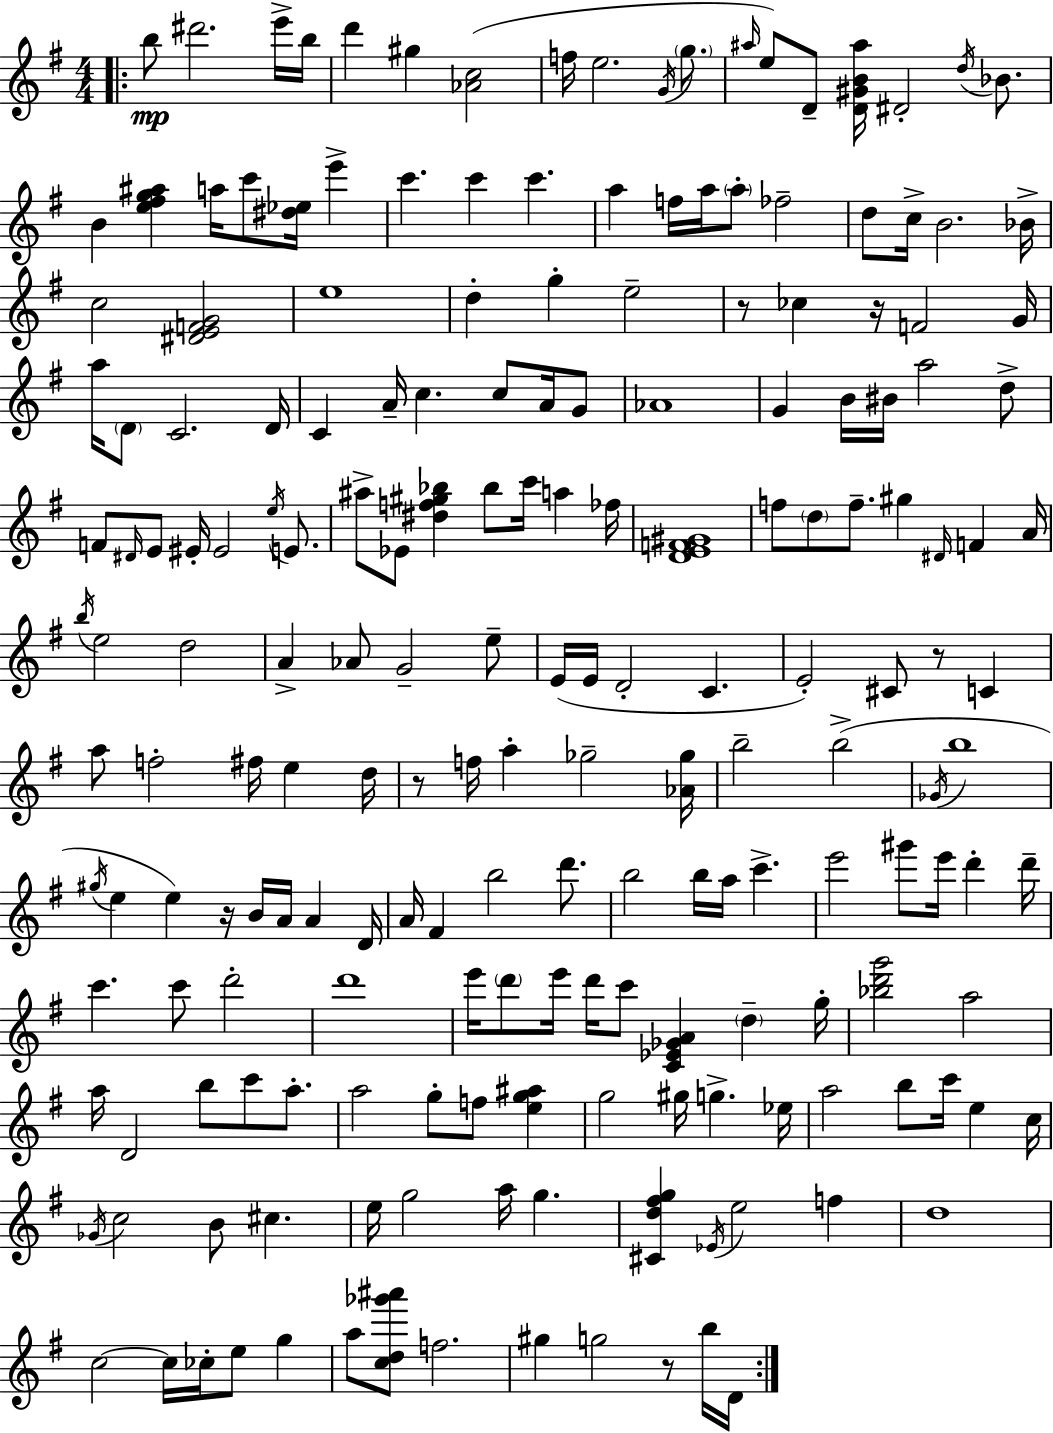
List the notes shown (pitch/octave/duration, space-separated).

B5/e D#6/h. E6/s B5/s D6/q G#5/q [Ab4,C5]/h F5/s E5/h. {G4/s} G5/e. {A#5/s} E5/e D4/e [D4,G#4,B4,A#5]/s D#4/h {D5/s} Bb4/e. B4/q [E5,F#5,G5,A#5]/q A5/s C6/e [D#5,Eb5]/s E6/q C6/q. C6/q C6/q. A5/q F5/s A5/s A5/e Fb5/h D5/e C5/s B4/h. Bb4/s C5/h [D#4,E4,F4,G4]/h E5/w D5/q G5/q E5/h R/e Cb5/q R/s F4/h G4/s A5/s D4/e C4/h. D4/s C4/q A4/s C5/q. C5/e A4/s G4/e Ab4/w G4/q B4/s B#4/s A5/h D5/e F4/e {D#4/s} E4/e E#4/s E#4/h {E5/s} E4/e. A#5/e Eb4/e [D#5,F5,G#5,Bb5]/q Bb5/e C6/s A5/q Fb5/s [D4,E4,F4,G#4]/w F5/e D5/e F5/e. G#5/q {D#4/s} F4/q A4/s {B5/s} E5/h D5/h A4/q Ab4/e G4/h E5/e E4/s E4/s D4/h C4/q. E4/h C#4/e R/e C4/q A5/e F5/h F#5/s E5/q D5/s R/e F5/s A5/q Gb5/h [Ab4,Gb5]/s B5/h B5/h {Gb4/s} B5/w {G#5/s} E5/q E5/q R/s B4/s A4/s A4/q D4/s A4/s F#4/q B5/h D6/e. B5/h B5/s A5/s C6/q. E6/h G#6/e E6/s D6/q D6/s C6/q. C6/e D6/h D6/w E6/s D6/e E6/s D6/s C6/e [C4,Eb4,Gb4,A4]/q D5/q G5/s [Bb5,D6,G6]/h A5/h A5/s D4/h B5/e C6/e A5/e. A5/h G5/e F5/e [E5,G5,A#5]/q G5/h G#5/s G5/q. Eb5/s A5/h B5/e C6/s E5/q C5/s {Gb4/s} C5/h B4/e C#5/q. E5/s G5/h A5/s G5/q. [C#4,D5,F#5,G5]/q {Eb4/s} E5/h F5/q D5/w C5/h C5/s Cb5/s E5/e G5/q A5/e [C5,D5,Gb6,A#6]/e F5/h. G#5/q G5/h R/e B5/s D4/s